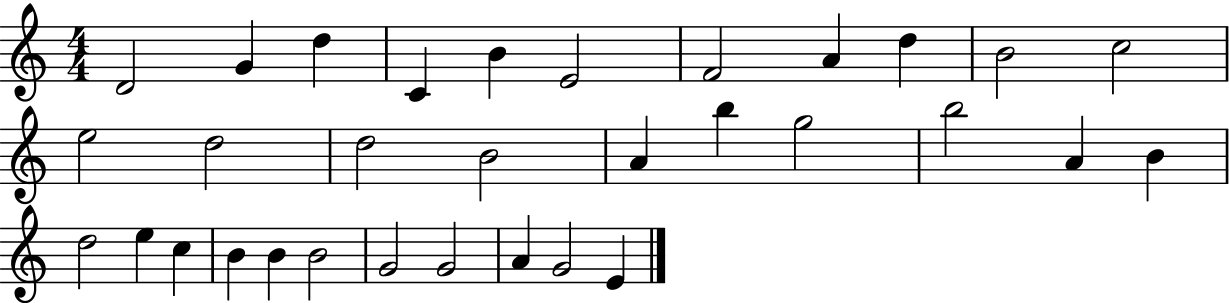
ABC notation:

X:1
T:
M:4/4
L:1/8
K:C
D4 G2 d2 | C2 B2 E4 | F4 A2 d2 | B4 c4 |
e4 d4 | d4 B4 | A2 b2 g4 | b4 A2 B2 |
d4 e2 c2 | B2 B2 B4 | G4 G4 | A2 G4 E2 |]